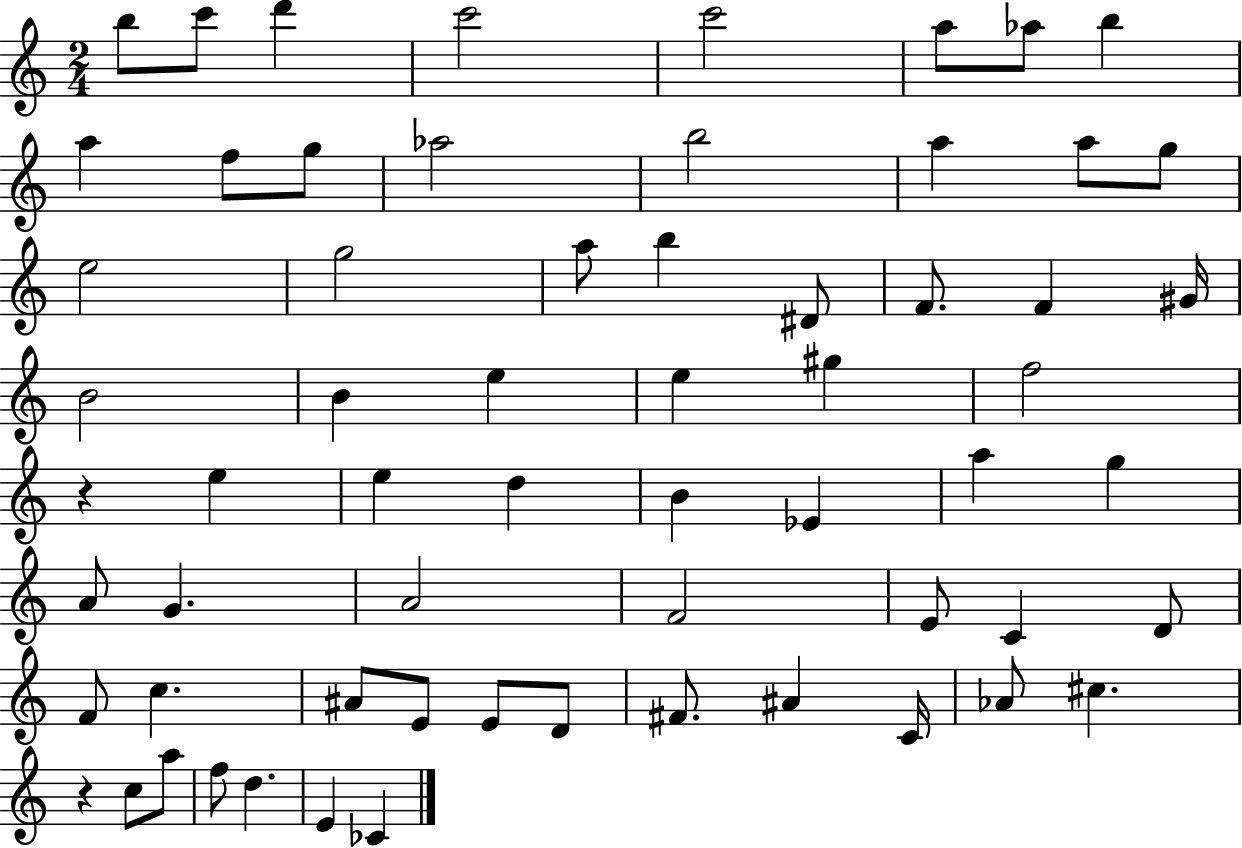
{
  \clef treble
  \numericTimeSignature
  \time 2/4
  \key c \major
  b''8 c'''8 d'''4 | c'''2 | c'''2 | a''8 aes''8 b''4 | \break a''4 f''8 g''8 | aes''2 | b''2 | a''4 a''8 g''8 | \break e''2 | g''2 | a''8 b''4 dis'8 | f'8. f'4 gis'16 | \break b'2 | b'4 e''4 | e''4 gis''4 | f''2 | \break r4 e''4 | e''4 d''4 | b'4 ees'4 | a''4 g''4 | \break a'8 g'4. | a'2 | f'2 | e'8 c'4 d'8 | \break f'8 c''4. | ais'8 e'8 e'8 d'8 | fis'8. ais'4 c'16 | aes'8 cis''4. | \break r4 c''8 a''8 | f''8 d''4. | e'4 ces'4 | \bar "|."
}